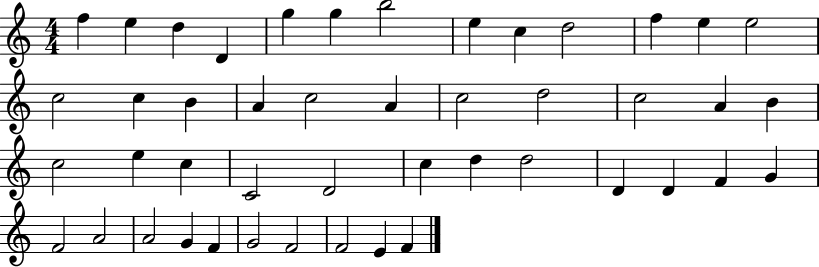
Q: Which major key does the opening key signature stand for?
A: C major